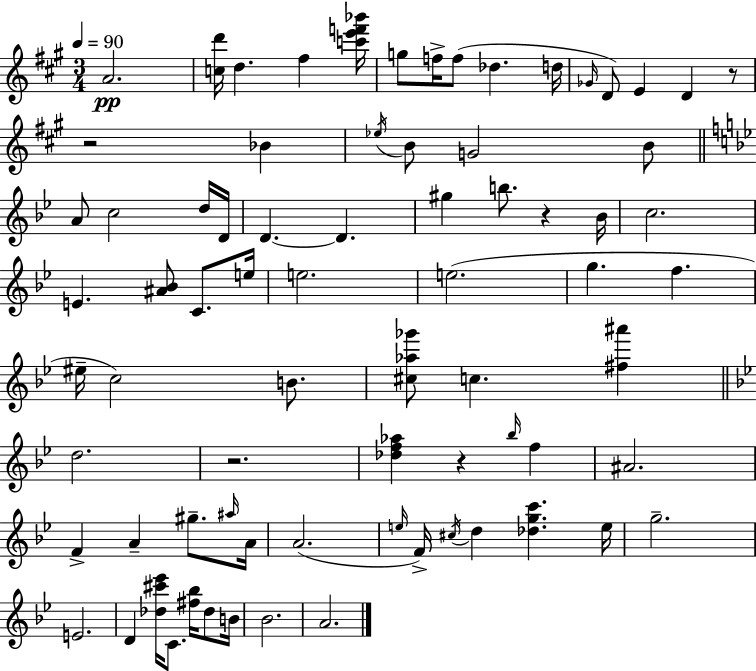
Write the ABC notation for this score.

X:1
T:
M:3/4
L:1/8
Q:1/4=90
K:A
!pp!A6 | [=cd']/2 d3 f2 [=c'e'=f'_b']/2 | =g !accent!=f/2 (=f _d3 =d/2 | {_G/2} D) E2 D2 z |
z4 _B2 | {/_e/2} B =G4 B ||
K:Bb
A c4 d/2 D/2 | D3- D3 | ^g2 =b3/2 z2 _B/2 | c6 |
=E3 [^AB] C3/2 =e/2 | =e6 | (=e6 | g3 f3 |
!tenuto!^e/2 c4) =B3/2 | [^c_a_g'] =c3 [^f^a']2 ||
K:Bb
d6 | z6 | [_df_a]2 z2 {b/2} f2 | ^A6 |
!accent!F2 !tenuto!A2 !tenuto!^g3/2 {^a/2} =A/2 | (A6 | {=e/2} !accent!F/2) {/^c/2} d2 [_dg=c']3 =e/2 | !tenuto!g6 |
=E6 | D2 [_d^c'e']/2 =C3/2 [^fb]/2 _d =B/2 | B6 | A6 |]